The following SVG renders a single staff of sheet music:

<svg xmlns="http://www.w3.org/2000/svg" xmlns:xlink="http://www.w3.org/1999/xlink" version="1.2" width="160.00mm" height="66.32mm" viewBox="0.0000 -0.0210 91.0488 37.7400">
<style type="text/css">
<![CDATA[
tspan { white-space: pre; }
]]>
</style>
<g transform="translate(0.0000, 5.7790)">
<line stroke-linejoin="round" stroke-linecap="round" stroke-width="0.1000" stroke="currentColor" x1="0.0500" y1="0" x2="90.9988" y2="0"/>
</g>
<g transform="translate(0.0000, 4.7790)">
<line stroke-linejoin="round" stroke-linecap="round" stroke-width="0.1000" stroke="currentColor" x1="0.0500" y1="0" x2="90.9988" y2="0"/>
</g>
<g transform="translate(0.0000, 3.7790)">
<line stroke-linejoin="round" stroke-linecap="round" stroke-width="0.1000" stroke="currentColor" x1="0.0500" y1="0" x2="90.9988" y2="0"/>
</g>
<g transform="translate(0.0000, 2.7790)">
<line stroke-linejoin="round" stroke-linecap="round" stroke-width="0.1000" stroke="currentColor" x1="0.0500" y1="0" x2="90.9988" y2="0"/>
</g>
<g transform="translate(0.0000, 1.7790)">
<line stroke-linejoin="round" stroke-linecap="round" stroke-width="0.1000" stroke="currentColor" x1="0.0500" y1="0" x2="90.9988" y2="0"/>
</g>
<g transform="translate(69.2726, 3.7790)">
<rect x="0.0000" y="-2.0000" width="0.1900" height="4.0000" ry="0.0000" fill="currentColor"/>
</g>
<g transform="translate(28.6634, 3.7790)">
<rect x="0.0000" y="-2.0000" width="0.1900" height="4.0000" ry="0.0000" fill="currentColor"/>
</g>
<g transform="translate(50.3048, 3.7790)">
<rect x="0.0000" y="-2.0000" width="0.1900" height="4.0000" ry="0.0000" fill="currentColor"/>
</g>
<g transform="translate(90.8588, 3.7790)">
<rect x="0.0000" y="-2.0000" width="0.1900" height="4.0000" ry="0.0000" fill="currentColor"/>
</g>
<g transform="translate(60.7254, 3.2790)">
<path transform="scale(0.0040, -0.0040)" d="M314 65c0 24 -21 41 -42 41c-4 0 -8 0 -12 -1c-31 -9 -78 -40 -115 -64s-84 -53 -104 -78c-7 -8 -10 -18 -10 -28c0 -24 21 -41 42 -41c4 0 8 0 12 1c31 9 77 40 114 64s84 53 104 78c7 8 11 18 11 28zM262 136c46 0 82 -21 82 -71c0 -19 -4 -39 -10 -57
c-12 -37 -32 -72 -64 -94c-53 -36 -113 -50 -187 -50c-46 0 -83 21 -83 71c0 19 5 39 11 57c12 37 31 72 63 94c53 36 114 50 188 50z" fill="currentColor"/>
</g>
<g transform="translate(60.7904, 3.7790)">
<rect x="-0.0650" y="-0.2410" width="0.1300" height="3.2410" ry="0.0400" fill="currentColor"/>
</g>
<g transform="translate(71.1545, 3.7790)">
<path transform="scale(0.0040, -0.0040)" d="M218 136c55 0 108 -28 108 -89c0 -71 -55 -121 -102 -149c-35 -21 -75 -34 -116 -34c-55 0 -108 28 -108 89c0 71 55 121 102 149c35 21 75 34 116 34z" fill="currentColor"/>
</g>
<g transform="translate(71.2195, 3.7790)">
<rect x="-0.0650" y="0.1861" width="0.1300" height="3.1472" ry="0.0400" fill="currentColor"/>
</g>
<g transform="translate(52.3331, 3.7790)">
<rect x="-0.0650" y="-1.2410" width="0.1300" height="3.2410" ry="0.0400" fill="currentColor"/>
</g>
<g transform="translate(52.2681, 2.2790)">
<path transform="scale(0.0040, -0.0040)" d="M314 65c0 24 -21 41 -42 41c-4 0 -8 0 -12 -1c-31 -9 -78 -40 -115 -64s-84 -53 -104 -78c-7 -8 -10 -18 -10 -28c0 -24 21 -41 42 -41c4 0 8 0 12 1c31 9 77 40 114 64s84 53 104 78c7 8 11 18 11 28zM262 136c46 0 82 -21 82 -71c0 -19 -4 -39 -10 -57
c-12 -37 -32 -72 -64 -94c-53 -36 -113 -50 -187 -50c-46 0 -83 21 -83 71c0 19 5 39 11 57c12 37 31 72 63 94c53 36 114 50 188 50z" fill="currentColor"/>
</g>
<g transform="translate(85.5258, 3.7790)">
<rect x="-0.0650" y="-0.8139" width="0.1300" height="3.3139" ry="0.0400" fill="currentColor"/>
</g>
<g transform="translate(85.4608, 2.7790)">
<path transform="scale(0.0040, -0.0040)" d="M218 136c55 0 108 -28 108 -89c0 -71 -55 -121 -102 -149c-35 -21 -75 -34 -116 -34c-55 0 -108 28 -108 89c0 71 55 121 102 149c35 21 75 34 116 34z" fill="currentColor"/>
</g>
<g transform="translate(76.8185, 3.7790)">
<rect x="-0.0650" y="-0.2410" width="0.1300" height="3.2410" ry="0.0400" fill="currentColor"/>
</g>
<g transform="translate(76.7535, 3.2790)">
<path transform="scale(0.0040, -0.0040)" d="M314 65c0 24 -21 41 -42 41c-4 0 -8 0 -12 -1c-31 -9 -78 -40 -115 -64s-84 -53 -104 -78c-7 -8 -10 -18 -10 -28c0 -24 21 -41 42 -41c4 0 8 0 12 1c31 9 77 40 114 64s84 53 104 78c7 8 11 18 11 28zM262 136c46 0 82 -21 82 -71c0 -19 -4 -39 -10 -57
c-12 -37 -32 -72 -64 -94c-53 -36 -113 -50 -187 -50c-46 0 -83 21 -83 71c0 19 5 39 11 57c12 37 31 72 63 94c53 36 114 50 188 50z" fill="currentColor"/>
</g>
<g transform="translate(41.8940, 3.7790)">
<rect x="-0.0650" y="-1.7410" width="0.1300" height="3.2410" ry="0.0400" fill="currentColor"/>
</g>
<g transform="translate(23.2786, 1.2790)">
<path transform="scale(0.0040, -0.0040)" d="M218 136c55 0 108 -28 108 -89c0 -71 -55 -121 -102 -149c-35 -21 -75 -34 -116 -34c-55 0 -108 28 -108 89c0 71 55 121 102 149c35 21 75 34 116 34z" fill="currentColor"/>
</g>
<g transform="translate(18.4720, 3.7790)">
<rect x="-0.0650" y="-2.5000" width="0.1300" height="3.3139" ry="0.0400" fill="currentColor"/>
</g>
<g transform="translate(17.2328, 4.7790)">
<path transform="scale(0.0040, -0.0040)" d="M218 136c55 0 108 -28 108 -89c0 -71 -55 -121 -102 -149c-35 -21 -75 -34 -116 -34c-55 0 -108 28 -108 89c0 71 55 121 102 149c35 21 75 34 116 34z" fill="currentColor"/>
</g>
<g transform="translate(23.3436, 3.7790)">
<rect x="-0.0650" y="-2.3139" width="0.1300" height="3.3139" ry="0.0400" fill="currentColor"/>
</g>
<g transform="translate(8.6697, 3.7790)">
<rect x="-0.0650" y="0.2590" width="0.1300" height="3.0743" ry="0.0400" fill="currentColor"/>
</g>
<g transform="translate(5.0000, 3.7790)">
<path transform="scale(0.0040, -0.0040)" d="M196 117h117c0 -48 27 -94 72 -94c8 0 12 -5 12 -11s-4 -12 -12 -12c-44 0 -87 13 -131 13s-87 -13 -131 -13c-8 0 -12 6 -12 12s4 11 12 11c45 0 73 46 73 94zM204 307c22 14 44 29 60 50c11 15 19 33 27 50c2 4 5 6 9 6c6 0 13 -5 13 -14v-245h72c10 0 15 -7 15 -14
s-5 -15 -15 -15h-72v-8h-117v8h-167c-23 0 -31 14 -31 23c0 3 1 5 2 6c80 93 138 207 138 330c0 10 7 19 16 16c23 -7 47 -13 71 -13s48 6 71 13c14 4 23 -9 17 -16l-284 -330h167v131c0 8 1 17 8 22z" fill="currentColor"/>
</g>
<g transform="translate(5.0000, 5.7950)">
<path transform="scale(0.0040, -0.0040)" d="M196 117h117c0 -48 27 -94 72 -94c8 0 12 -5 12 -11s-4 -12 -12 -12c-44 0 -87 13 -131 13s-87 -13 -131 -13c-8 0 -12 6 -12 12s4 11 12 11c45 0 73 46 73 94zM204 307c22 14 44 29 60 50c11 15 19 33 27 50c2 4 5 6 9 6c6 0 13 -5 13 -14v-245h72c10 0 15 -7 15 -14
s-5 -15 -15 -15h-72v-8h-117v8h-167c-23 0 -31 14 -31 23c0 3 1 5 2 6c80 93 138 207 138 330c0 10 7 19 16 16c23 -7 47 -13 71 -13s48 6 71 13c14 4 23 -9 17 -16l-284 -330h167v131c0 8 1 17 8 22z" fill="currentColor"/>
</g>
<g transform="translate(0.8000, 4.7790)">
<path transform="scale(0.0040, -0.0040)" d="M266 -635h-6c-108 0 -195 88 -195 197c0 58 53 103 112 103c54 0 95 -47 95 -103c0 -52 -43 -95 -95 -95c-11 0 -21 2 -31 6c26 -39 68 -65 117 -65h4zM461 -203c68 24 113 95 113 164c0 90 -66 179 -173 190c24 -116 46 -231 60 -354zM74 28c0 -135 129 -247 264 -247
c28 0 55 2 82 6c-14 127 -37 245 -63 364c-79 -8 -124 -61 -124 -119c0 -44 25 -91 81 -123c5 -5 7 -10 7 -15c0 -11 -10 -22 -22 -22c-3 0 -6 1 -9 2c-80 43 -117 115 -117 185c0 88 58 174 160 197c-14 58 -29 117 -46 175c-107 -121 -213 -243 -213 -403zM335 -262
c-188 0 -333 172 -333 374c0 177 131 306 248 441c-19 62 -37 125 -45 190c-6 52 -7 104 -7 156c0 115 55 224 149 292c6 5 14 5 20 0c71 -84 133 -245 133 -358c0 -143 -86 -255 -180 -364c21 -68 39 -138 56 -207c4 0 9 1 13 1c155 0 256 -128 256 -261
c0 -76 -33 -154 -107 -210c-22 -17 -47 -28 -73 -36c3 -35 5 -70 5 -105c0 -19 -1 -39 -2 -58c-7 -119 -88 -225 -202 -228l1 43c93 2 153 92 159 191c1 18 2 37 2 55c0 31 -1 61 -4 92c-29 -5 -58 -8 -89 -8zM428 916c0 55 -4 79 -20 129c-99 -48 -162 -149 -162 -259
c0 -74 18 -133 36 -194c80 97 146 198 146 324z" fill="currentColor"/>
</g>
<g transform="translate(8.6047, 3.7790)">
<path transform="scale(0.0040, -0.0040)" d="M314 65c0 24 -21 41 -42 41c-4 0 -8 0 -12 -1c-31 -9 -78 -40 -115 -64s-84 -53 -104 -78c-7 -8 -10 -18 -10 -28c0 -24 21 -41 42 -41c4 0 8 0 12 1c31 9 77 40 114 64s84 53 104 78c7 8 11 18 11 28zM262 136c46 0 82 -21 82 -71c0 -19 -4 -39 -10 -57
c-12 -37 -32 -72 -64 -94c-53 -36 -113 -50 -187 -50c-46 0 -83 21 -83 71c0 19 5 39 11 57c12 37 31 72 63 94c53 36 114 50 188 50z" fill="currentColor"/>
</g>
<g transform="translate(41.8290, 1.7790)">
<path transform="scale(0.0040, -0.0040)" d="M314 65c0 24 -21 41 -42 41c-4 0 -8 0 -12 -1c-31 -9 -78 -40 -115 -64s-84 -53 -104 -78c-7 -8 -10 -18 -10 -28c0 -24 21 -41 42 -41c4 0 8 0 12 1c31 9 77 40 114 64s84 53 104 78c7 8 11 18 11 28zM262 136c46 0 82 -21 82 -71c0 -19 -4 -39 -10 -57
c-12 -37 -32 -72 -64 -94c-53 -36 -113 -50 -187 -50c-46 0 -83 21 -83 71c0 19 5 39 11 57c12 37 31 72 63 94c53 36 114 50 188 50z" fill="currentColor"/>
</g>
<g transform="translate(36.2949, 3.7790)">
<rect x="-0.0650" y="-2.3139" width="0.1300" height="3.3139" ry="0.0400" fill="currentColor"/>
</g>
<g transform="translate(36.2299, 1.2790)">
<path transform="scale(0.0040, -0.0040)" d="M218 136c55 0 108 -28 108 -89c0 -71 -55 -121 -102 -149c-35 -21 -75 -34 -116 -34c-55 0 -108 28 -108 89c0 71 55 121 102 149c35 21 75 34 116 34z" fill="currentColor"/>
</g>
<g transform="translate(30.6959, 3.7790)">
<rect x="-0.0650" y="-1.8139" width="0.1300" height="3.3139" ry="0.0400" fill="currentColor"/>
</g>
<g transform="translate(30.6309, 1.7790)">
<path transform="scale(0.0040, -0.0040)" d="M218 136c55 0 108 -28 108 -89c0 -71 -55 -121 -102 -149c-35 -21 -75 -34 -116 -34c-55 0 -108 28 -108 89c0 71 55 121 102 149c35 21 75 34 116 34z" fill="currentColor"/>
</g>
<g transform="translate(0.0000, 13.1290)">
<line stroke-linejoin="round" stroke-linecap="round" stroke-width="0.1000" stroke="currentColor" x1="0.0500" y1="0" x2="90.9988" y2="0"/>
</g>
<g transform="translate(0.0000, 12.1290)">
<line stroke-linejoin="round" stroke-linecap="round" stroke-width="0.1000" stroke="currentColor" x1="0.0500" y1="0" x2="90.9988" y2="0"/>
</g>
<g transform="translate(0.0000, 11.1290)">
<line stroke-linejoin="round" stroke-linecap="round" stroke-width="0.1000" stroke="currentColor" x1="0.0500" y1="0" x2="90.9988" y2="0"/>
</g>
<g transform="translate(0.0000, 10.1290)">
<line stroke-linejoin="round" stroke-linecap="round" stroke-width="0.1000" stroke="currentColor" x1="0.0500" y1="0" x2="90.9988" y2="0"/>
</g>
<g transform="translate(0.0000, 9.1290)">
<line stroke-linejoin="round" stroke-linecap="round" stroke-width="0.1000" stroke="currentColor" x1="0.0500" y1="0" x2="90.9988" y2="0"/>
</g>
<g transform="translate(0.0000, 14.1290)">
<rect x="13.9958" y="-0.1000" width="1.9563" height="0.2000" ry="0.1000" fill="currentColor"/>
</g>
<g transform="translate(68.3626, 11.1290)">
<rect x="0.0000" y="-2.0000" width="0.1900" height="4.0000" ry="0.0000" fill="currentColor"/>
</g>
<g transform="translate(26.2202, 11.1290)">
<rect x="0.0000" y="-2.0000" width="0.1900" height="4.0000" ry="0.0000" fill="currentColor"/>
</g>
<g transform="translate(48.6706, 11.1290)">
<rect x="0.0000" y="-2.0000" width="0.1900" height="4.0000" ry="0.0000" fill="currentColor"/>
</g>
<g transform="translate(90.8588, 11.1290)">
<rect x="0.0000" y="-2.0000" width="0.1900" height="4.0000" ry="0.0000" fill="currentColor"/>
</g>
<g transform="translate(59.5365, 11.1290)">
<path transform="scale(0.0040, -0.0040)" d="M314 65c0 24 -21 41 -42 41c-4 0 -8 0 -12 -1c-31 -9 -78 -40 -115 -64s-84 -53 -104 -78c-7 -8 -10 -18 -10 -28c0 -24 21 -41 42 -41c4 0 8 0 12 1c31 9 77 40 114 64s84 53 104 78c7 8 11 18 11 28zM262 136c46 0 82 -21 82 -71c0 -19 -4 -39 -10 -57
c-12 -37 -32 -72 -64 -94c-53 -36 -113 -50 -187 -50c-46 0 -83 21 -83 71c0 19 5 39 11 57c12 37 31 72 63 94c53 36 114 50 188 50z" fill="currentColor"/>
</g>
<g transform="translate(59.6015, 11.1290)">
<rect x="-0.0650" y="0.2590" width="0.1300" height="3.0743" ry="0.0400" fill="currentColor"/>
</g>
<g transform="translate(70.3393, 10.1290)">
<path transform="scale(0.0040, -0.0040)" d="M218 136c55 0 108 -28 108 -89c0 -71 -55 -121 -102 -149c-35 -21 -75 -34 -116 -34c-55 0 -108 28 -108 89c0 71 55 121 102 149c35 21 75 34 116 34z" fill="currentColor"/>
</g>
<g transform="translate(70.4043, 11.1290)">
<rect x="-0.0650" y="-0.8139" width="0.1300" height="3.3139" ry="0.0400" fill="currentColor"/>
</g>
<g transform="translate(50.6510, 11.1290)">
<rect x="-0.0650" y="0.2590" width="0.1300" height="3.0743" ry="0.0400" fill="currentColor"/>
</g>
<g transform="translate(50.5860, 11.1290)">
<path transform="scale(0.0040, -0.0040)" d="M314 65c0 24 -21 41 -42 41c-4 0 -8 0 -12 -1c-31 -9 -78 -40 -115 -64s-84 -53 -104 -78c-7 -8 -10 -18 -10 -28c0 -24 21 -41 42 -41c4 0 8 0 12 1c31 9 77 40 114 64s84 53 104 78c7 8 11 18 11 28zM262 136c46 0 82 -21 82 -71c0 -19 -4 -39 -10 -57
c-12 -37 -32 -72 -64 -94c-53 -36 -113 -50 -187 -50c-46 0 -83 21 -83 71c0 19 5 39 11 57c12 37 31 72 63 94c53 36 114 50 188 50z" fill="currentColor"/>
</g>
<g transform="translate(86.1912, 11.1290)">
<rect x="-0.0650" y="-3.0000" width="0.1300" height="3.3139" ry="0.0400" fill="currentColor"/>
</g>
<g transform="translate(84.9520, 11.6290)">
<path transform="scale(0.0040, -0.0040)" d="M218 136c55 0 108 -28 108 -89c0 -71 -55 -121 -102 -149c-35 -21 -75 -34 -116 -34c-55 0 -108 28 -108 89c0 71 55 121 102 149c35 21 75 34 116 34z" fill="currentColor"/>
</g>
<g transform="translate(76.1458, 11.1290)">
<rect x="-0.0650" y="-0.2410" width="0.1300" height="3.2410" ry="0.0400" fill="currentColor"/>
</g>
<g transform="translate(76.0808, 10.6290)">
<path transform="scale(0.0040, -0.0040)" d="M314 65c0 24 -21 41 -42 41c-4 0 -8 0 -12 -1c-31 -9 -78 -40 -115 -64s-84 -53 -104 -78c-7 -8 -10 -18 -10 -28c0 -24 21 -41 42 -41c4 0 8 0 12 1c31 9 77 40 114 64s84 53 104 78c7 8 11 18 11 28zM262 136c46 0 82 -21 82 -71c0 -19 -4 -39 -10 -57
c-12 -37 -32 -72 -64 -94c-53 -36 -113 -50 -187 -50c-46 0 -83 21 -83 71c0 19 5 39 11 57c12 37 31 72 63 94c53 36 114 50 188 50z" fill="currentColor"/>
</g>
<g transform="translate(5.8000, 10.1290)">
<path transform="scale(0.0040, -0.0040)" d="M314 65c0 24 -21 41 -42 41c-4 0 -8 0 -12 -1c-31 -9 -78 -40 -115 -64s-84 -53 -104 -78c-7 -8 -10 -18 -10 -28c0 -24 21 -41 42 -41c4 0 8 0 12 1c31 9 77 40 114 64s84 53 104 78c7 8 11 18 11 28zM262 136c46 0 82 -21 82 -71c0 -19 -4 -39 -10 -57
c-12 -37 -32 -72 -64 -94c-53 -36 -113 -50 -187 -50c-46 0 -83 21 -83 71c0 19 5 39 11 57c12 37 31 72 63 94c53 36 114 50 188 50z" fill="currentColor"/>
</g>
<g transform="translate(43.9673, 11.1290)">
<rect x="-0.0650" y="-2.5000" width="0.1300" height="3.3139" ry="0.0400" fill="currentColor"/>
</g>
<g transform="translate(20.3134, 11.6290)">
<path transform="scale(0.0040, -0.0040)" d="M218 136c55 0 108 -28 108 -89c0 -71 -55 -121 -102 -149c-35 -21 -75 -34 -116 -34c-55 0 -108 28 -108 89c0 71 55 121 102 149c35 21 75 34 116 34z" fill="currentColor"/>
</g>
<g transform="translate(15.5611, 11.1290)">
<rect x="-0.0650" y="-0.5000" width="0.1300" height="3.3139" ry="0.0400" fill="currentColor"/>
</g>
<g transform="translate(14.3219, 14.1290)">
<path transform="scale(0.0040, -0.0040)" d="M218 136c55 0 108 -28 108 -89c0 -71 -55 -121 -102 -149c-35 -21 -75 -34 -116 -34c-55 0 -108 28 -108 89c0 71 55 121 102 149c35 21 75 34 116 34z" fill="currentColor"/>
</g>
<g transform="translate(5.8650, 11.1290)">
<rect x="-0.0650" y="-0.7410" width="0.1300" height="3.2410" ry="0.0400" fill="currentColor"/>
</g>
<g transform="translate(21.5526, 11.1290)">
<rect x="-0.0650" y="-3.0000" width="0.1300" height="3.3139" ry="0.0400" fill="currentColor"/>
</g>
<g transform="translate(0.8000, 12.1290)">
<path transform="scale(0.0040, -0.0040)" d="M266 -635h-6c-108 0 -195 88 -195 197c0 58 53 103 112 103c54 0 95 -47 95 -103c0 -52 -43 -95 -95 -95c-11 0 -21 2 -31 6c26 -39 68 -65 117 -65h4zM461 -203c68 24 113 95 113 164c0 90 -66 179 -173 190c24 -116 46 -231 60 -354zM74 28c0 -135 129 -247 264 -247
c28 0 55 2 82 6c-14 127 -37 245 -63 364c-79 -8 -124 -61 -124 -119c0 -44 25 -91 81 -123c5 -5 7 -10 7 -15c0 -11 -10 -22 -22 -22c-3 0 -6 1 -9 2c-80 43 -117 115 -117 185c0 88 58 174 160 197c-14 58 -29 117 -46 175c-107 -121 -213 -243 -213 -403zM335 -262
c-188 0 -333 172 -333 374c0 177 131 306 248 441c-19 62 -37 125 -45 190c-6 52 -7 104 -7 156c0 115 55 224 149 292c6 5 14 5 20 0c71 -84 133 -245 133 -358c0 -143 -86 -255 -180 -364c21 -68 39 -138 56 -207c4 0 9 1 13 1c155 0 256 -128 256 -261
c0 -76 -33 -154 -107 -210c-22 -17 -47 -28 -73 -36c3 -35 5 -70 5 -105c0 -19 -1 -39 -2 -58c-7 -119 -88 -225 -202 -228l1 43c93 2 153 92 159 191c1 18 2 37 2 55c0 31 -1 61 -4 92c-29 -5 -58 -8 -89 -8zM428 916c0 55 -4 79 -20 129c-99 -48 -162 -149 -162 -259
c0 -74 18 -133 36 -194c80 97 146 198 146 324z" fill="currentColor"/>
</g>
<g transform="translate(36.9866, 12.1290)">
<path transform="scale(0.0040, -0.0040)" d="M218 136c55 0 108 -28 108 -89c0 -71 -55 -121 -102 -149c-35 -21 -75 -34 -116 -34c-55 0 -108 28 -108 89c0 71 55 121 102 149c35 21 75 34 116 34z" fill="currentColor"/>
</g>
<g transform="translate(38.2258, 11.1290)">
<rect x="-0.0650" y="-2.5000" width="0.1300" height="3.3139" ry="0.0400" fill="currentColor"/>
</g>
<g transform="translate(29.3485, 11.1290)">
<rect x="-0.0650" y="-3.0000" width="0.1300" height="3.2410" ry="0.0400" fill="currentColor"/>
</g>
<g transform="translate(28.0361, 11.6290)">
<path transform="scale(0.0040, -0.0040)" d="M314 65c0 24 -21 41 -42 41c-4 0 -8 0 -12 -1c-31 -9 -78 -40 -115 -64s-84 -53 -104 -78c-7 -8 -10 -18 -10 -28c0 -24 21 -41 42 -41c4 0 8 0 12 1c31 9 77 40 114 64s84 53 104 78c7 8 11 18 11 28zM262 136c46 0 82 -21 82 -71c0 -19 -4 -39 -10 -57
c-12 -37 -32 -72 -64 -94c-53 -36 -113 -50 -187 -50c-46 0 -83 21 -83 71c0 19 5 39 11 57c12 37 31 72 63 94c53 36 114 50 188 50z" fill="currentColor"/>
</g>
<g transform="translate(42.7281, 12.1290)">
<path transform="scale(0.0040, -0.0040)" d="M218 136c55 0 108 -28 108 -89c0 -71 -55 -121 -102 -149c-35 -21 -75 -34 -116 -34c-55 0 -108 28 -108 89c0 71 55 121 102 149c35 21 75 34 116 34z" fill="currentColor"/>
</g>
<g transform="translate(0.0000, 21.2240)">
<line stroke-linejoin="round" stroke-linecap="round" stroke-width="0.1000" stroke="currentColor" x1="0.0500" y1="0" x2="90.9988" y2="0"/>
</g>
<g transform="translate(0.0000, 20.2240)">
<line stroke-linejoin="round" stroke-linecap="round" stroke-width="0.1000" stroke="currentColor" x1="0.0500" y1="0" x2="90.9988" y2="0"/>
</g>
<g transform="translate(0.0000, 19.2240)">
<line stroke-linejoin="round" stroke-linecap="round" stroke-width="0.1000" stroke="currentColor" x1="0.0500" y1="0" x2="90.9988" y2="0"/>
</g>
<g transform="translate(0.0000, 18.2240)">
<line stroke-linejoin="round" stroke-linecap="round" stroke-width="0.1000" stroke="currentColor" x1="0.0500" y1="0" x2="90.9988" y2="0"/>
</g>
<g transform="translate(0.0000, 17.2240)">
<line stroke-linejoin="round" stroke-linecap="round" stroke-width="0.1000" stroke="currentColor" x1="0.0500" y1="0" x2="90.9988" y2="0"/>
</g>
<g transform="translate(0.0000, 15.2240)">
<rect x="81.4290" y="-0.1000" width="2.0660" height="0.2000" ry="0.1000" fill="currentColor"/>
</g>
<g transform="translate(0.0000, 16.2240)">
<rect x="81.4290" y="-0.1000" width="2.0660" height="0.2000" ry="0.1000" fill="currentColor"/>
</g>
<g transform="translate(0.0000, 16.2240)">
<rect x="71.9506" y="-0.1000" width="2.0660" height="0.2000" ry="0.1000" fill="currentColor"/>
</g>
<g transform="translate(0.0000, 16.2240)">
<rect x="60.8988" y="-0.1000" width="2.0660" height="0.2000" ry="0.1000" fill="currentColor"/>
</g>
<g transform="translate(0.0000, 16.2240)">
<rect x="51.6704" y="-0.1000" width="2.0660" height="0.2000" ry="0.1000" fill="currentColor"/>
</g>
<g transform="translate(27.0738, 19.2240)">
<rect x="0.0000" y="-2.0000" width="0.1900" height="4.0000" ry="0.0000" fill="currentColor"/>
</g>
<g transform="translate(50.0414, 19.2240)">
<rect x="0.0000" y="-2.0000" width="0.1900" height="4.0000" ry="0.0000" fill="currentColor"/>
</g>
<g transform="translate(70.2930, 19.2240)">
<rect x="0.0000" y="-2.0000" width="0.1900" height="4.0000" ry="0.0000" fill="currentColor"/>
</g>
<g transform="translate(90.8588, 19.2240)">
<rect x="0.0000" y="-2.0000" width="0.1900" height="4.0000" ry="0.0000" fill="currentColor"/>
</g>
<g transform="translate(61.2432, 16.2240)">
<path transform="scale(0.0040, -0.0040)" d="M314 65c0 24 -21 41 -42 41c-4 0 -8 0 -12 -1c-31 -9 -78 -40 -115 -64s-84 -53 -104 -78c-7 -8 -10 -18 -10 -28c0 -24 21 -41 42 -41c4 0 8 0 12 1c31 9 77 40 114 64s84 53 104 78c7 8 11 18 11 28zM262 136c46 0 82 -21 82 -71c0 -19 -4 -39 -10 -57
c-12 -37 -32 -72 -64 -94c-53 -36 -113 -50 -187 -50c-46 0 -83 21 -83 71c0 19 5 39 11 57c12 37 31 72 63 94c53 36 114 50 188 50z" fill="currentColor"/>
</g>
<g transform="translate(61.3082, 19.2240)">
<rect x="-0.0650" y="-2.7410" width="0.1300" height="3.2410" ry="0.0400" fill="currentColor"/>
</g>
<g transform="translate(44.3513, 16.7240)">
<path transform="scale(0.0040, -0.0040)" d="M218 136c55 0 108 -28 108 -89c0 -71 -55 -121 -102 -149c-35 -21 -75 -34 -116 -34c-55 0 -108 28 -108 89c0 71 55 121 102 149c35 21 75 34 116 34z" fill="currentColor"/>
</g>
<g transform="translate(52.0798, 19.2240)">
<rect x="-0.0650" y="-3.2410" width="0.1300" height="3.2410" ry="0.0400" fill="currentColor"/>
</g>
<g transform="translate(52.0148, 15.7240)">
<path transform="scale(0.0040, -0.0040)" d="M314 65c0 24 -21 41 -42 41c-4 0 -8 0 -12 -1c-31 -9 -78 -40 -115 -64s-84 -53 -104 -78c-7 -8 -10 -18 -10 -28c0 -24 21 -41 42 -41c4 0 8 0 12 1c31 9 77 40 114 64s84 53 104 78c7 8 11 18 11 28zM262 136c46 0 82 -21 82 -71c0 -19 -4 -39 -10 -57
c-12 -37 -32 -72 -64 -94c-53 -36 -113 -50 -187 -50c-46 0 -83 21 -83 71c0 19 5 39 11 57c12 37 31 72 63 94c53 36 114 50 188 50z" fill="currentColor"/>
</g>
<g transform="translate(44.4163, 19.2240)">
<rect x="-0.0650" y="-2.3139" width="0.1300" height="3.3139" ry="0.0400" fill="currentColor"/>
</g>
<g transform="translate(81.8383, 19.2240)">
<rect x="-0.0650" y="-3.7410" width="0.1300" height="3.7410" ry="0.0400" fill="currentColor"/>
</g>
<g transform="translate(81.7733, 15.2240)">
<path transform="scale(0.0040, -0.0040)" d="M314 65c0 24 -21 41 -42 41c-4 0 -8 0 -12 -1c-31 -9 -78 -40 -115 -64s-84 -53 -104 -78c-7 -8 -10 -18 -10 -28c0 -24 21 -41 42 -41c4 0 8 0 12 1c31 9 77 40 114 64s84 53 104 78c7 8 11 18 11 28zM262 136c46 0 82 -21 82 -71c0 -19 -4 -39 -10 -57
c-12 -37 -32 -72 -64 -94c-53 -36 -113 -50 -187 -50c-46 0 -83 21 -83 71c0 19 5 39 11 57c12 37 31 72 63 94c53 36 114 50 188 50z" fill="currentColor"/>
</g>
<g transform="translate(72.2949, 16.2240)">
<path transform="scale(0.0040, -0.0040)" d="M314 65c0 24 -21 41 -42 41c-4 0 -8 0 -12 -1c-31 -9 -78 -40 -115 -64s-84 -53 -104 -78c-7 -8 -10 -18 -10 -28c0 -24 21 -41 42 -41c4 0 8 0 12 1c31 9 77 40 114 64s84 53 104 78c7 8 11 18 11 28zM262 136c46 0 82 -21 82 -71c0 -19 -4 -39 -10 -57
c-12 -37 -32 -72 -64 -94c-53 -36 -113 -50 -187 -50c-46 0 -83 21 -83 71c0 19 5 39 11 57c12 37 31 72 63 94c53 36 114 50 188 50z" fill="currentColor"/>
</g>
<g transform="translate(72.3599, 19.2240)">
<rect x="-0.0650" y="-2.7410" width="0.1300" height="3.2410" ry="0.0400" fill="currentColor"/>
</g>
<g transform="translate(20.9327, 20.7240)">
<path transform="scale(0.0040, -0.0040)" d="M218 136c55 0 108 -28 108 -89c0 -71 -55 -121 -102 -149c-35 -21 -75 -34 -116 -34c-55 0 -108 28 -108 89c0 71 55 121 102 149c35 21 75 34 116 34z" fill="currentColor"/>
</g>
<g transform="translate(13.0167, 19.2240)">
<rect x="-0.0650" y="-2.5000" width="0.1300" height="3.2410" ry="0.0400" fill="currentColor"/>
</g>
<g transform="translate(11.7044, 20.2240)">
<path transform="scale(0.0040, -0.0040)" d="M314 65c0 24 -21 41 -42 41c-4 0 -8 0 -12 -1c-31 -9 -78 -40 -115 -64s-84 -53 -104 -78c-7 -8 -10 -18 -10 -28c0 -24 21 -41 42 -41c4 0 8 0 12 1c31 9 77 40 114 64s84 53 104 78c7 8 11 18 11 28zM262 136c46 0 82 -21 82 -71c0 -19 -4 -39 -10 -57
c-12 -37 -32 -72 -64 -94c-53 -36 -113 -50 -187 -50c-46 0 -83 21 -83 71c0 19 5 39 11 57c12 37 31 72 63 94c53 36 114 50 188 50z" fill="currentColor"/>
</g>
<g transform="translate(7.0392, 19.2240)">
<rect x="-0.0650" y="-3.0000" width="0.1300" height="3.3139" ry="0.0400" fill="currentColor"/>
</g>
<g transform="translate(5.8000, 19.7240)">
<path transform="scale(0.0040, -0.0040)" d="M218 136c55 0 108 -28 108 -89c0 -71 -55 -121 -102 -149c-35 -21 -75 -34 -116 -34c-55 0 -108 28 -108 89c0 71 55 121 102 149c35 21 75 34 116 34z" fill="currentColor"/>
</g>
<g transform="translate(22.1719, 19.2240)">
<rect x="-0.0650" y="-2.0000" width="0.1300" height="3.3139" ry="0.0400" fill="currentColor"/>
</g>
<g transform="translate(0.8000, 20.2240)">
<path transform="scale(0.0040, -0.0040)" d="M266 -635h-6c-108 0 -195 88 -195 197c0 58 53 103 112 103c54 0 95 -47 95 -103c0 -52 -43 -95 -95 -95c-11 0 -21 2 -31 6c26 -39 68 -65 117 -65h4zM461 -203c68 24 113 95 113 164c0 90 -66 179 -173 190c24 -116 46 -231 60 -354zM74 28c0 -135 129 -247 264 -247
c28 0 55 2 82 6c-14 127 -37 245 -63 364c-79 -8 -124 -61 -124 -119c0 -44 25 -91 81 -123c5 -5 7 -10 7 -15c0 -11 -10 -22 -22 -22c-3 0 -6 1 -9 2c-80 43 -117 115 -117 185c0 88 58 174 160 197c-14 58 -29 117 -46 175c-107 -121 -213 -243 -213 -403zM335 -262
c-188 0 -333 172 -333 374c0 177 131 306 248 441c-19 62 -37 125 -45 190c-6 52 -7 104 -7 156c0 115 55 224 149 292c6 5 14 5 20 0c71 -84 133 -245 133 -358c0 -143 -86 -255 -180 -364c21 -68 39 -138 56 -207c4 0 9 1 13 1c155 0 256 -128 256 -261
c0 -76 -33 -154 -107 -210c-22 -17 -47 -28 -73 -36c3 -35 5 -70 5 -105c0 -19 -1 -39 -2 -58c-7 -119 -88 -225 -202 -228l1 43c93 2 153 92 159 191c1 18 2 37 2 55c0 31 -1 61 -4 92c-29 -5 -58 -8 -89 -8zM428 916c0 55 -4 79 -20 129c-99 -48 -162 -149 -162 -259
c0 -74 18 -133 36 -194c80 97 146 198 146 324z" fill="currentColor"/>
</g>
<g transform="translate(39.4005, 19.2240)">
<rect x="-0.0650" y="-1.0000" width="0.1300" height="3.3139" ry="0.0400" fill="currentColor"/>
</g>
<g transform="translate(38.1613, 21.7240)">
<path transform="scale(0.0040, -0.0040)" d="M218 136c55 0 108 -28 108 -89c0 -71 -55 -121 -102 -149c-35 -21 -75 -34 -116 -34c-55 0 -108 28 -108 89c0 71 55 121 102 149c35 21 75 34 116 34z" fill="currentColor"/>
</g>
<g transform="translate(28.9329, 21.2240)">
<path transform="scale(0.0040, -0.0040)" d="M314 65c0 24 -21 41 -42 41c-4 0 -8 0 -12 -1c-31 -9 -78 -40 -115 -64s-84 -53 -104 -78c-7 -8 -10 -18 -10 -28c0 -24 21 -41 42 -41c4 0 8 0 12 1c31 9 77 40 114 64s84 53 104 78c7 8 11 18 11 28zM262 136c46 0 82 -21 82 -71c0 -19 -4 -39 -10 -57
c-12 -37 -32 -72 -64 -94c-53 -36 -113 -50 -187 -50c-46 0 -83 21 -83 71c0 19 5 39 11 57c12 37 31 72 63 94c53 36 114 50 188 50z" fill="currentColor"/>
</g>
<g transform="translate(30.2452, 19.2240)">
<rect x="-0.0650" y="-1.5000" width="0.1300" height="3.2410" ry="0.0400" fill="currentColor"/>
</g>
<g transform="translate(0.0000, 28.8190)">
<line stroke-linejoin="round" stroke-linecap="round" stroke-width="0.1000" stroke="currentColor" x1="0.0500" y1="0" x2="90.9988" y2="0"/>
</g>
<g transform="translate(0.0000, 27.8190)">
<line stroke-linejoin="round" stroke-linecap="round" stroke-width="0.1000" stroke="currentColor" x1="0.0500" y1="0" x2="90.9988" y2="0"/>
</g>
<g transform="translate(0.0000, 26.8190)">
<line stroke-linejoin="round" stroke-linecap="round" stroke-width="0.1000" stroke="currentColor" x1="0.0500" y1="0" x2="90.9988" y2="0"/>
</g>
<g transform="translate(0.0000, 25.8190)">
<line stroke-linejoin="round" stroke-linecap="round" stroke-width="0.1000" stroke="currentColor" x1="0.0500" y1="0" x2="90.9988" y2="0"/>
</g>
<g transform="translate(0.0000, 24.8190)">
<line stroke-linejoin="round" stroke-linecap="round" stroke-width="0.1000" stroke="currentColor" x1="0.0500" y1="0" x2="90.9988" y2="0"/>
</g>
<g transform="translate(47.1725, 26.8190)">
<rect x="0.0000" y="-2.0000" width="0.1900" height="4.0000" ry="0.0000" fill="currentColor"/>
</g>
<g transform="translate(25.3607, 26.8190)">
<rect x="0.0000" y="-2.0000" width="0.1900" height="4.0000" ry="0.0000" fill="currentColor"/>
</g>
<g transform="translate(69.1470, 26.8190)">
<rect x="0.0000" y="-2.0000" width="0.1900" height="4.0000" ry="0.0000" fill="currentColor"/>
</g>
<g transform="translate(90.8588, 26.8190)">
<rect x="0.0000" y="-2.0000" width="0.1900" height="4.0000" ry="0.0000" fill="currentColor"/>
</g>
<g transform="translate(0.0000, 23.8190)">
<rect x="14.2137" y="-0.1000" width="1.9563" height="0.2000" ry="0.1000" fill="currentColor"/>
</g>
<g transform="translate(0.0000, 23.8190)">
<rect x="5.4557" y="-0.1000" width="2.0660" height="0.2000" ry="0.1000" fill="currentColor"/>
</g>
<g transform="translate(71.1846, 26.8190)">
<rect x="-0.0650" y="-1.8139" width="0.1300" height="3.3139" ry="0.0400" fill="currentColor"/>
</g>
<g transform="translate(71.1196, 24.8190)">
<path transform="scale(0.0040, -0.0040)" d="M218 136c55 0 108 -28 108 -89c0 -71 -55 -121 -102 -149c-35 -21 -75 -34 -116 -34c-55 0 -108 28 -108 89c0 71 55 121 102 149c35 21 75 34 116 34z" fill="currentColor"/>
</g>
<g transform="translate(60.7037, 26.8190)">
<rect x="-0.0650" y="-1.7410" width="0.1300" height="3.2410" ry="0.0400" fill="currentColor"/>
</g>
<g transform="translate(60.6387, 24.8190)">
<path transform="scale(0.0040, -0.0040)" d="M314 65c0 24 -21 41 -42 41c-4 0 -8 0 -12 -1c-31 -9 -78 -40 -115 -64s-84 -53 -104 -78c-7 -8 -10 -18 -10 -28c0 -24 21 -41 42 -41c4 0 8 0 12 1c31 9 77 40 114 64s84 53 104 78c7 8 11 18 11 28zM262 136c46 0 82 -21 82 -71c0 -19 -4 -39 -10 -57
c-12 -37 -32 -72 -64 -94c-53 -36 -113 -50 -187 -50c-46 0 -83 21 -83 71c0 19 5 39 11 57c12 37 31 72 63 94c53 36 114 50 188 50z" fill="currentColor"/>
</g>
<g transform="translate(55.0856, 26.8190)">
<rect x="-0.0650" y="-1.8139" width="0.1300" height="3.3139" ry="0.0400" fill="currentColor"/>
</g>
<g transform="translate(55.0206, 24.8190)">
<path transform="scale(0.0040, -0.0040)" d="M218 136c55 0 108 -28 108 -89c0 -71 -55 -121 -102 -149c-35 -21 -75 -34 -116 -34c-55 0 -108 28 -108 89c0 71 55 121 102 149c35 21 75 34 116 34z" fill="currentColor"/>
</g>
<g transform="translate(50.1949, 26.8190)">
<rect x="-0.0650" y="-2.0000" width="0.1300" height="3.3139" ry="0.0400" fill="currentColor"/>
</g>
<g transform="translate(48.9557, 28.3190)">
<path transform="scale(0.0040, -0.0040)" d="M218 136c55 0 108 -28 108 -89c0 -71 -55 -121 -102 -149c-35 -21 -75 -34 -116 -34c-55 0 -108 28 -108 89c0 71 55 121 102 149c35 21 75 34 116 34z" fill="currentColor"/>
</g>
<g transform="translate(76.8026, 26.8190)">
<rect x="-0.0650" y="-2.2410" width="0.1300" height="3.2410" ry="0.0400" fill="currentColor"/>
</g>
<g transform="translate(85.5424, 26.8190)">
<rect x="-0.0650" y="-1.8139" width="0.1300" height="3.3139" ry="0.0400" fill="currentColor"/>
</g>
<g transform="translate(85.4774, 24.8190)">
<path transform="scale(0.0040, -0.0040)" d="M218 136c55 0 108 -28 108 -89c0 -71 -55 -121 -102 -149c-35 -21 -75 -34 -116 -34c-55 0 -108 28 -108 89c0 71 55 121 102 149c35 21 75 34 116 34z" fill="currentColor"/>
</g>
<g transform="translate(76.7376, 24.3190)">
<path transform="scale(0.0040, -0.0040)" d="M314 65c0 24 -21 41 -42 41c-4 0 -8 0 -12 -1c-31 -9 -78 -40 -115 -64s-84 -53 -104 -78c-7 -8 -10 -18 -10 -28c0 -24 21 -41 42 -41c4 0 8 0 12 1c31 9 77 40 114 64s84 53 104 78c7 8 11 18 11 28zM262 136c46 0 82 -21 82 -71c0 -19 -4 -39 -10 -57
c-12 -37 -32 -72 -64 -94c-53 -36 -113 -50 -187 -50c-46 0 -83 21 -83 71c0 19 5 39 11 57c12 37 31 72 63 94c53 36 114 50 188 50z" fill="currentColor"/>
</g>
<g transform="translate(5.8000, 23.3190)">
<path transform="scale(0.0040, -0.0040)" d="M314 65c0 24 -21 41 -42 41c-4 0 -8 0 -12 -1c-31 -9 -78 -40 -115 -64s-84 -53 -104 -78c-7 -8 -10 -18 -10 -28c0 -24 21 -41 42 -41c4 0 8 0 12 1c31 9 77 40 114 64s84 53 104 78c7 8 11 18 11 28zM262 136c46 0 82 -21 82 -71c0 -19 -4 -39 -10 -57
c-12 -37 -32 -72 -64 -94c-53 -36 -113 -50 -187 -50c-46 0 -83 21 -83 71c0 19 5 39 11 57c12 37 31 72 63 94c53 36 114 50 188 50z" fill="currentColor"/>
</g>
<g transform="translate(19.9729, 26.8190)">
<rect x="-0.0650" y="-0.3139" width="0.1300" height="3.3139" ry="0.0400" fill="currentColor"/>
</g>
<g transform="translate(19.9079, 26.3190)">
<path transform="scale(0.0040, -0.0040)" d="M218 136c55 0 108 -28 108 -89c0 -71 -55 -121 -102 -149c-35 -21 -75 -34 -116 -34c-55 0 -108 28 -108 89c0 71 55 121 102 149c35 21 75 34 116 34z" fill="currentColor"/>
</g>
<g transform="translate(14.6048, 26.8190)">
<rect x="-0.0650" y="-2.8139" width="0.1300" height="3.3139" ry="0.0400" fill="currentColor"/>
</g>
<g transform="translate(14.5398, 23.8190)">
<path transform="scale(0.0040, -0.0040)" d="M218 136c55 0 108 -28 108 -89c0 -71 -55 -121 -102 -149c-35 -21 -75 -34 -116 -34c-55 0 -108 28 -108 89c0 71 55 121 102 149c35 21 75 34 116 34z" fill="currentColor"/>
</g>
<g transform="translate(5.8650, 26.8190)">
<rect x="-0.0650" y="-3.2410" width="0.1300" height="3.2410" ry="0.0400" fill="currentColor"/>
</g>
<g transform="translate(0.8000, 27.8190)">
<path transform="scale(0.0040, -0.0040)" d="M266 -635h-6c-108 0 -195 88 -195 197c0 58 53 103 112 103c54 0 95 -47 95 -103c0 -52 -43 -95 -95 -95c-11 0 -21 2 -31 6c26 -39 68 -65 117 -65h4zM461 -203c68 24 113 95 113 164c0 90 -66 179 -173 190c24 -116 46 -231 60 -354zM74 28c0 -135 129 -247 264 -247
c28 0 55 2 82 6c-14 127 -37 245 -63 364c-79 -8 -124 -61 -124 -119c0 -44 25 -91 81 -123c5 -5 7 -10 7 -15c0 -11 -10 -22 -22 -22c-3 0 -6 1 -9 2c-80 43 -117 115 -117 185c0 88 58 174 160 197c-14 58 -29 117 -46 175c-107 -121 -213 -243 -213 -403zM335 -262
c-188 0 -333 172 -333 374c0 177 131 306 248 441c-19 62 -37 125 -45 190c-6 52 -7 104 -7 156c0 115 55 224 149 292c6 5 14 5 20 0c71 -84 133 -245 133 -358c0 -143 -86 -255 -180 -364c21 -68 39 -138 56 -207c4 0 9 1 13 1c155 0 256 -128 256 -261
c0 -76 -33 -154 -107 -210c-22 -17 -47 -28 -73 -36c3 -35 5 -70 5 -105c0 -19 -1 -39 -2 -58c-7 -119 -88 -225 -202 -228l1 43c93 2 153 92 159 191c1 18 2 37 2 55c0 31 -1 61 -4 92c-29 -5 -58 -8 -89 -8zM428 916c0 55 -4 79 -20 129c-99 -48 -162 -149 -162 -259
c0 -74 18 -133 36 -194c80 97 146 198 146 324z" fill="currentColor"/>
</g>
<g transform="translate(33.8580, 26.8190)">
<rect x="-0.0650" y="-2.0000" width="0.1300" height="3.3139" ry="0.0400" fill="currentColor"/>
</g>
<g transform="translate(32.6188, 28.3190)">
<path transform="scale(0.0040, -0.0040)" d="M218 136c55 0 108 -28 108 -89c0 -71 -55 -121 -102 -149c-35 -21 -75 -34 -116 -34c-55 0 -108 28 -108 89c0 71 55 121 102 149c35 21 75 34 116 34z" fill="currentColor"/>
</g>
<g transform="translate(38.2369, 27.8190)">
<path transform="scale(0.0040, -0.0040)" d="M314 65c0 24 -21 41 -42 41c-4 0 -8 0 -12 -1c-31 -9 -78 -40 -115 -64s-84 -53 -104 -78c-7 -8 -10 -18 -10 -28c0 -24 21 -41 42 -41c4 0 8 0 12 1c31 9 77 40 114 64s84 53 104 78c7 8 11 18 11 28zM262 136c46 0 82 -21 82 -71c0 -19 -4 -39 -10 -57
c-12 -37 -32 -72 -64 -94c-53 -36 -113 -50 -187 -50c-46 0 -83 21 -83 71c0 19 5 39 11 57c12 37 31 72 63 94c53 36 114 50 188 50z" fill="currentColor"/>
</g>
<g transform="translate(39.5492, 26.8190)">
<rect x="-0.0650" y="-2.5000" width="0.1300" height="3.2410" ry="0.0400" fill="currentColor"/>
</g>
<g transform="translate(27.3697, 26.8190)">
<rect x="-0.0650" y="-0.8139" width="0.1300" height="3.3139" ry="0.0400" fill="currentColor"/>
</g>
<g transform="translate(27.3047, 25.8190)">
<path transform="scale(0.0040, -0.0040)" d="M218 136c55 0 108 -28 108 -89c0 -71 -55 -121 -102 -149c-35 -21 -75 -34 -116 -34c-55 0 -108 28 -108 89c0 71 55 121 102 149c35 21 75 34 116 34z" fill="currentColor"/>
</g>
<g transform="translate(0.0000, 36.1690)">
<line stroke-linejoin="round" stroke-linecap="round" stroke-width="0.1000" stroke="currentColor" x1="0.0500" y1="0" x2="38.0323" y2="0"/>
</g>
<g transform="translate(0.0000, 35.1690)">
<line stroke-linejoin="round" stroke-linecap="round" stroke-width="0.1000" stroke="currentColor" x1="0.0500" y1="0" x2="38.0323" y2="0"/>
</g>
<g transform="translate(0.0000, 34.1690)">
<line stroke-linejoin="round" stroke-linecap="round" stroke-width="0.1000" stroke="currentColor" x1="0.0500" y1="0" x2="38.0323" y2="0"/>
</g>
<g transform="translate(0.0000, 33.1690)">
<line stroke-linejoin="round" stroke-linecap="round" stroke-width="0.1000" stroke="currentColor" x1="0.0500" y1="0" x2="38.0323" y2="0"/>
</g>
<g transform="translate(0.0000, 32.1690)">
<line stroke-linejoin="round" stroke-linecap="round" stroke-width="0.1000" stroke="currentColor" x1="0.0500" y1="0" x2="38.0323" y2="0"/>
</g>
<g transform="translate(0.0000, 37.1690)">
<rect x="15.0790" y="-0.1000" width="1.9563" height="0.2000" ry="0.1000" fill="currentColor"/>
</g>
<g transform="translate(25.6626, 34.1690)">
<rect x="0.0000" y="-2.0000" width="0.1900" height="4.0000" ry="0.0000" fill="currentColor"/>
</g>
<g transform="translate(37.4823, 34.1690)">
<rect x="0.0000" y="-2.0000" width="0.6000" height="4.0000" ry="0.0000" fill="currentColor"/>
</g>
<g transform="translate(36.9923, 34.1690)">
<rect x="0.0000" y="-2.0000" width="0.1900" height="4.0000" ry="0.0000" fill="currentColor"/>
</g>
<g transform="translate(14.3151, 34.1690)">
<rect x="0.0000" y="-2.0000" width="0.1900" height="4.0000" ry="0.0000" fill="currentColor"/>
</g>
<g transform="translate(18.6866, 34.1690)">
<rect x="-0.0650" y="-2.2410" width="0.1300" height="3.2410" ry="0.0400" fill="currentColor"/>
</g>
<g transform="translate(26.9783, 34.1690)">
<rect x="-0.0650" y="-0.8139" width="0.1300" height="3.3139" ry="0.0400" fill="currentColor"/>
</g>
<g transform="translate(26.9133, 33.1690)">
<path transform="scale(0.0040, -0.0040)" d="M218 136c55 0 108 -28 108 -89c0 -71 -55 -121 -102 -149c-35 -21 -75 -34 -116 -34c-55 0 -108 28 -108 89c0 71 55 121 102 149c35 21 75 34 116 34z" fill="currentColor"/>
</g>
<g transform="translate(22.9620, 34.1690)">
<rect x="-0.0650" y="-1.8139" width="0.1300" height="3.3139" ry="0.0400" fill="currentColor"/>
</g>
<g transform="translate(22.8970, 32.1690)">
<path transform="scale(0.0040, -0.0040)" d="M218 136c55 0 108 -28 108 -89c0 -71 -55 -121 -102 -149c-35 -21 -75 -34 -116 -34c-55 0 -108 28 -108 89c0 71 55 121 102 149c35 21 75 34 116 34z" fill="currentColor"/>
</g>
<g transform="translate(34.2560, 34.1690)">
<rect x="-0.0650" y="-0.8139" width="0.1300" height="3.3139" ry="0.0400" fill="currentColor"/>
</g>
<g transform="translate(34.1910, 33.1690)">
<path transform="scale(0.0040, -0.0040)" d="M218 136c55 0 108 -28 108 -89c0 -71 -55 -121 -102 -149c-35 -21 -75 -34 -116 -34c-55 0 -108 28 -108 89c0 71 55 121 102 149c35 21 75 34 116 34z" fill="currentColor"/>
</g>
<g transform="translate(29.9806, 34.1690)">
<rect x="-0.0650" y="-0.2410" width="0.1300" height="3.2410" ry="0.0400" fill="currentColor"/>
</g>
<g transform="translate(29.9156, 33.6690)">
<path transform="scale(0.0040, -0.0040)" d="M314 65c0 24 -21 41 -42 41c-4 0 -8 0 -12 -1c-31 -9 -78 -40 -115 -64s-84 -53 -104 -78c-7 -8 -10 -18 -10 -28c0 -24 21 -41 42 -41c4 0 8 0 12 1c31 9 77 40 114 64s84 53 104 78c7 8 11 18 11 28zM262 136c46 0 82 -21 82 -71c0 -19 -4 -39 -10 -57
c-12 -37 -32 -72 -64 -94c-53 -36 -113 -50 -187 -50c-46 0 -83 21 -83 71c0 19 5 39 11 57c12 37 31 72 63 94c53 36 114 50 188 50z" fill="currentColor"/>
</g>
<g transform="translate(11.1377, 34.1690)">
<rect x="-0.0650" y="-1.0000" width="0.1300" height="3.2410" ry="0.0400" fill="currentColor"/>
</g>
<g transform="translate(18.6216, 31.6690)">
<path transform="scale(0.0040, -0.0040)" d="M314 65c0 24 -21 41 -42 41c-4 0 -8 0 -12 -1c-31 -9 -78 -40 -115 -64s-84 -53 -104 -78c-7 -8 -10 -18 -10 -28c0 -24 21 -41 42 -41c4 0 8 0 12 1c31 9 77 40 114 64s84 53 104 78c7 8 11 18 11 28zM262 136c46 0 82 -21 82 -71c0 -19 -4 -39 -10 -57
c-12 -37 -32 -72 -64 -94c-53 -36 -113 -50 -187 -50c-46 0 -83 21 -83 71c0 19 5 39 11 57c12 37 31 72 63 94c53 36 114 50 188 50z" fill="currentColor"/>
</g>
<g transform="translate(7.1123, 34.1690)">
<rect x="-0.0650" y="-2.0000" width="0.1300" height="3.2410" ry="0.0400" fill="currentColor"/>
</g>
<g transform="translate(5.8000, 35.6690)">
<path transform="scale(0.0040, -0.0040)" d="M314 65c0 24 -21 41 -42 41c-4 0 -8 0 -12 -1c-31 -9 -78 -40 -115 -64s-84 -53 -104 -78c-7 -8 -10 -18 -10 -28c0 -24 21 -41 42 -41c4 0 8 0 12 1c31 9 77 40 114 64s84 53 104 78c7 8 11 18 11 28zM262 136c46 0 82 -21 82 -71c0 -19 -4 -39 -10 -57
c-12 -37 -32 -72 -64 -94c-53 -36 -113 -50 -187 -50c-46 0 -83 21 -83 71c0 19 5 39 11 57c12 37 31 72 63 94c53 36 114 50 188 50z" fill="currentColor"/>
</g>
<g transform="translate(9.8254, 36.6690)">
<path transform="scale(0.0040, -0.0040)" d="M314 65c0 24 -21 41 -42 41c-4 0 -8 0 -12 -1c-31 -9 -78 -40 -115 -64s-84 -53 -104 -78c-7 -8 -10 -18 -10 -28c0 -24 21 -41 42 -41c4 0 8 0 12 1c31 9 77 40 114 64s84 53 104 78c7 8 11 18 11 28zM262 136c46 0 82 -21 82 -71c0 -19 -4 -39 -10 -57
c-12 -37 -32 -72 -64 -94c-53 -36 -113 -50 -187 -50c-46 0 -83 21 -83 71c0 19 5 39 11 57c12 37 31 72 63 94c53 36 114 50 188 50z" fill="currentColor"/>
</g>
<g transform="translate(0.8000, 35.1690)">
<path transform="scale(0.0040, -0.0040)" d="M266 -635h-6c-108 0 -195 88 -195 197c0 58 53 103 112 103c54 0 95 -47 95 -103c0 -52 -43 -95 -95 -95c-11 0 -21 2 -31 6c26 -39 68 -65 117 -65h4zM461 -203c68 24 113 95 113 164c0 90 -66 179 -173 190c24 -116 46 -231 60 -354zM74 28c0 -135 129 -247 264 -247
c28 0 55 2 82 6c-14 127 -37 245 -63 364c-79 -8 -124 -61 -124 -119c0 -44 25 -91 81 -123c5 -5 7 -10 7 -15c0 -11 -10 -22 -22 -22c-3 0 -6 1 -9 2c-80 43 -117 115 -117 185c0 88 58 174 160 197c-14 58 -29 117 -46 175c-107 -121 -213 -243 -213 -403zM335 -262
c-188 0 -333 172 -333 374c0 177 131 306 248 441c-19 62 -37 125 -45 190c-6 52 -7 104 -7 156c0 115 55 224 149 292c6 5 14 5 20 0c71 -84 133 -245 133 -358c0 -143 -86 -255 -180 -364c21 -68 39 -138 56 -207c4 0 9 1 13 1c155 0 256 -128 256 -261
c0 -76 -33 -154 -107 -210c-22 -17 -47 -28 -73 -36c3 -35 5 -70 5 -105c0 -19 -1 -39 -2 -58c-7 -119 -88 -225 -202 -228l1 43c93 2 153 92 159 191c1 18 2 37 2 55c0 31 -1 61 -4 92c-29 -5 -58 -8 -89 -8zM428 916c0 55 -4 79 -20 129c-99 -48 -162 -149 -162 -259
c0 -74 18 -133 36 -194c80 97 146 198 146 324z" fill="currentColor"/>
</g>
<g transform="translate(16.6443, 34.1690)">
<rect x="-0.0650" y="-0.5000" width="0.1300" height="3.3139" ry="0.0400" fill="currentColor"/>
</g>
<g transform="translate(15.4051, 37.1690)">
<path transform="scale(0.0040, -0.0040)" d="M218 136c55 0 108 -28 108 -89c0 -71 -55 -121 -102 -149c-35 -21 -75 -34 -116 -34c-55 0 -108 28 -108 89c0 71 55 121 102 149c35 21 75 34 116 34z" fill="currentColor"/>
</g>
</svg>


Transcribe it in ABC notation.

X:1
T:
M:4/4
L:1/8
K:C
B4 G2 g2 | f2 g2 f4 | e4 c4 | B2 c4 d2 |
d4 C2 A2 | A4 G2 G2 | B4 B4 | d2 c4 A2 |
A2 G4 F2 | E4 D2 g2 | b4 a4 | a4 c'4 |
b4 a2 c2 | d2 F2 G4 | F2 f2 f4 | f2 g4 f2 |
F4 D4 | C2 g4 f2 | d2 c4 d2 |]